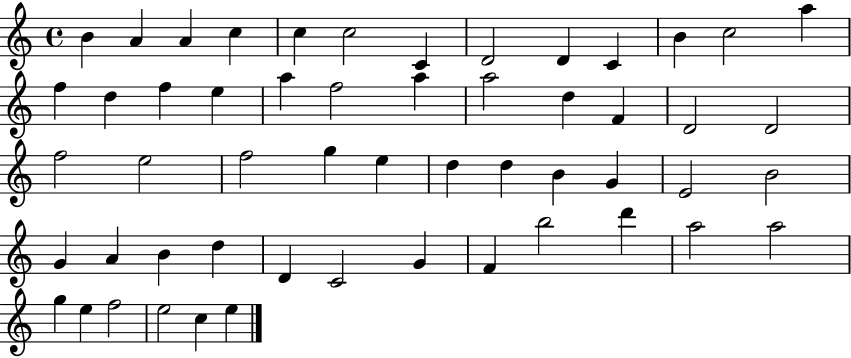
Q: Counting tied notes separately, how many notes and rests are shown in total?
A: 54